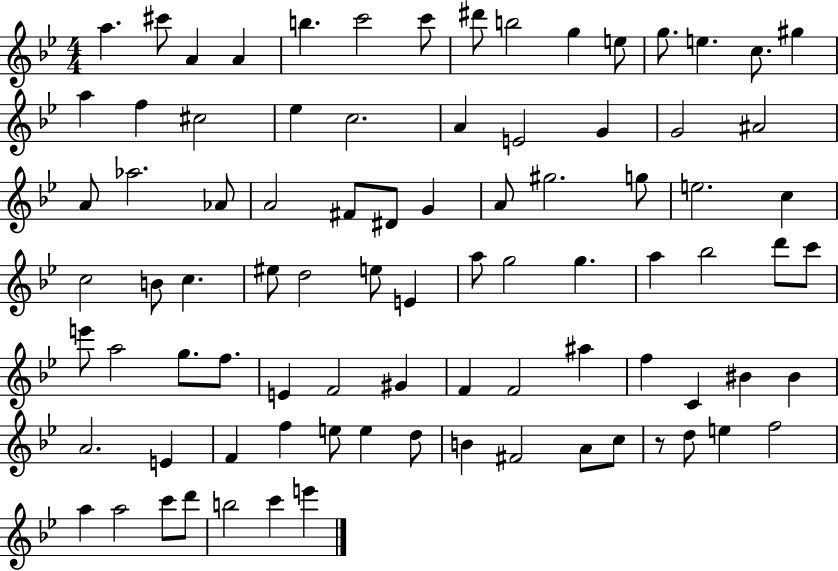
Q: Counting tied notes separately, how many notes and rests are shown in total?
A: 87